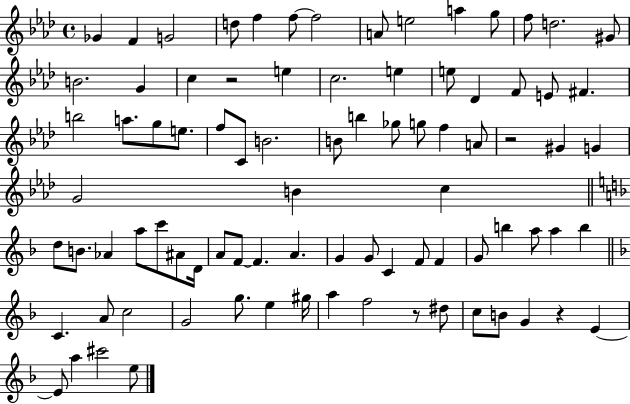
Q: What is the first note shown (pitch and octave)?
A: Gb4